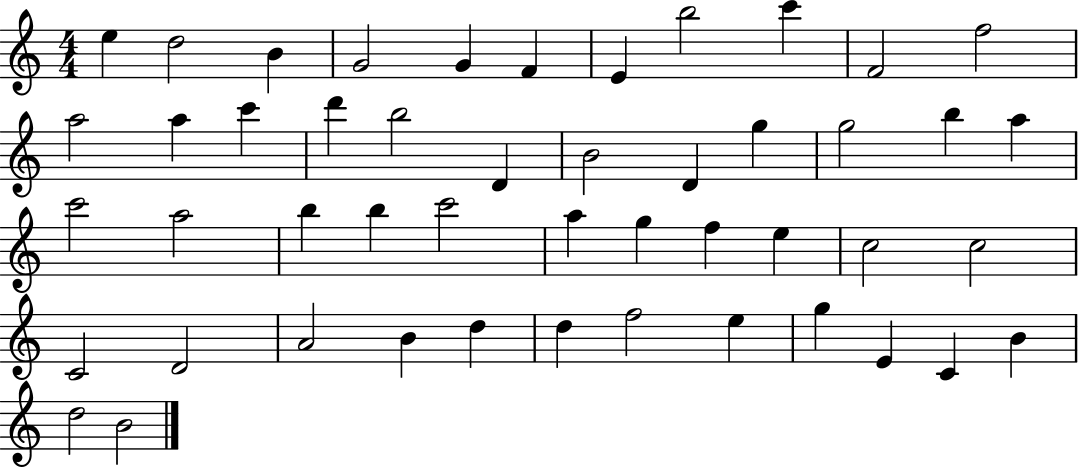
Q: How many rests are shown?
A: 0